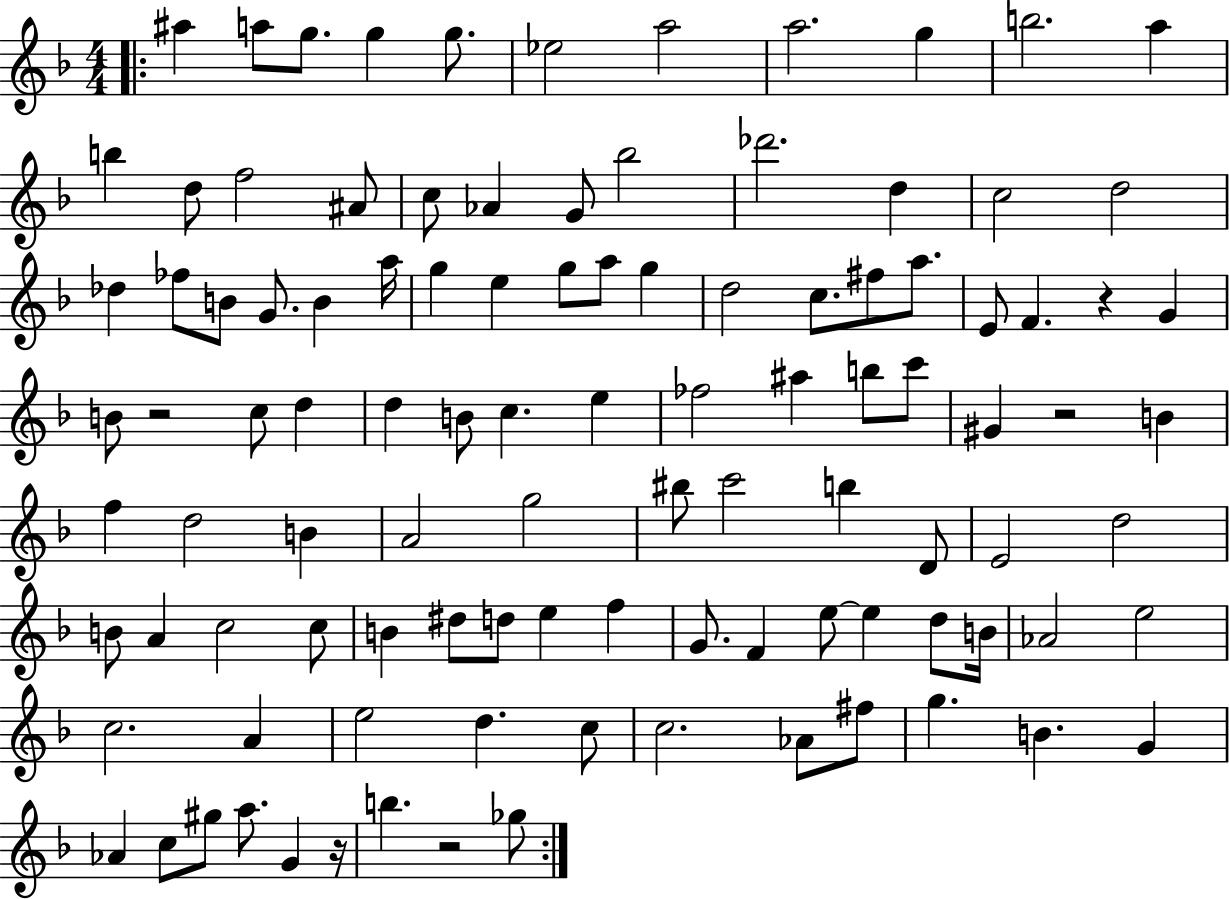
A#5/q A5/e G5/e. G5/q G5/e. Eb5/h A5/h A5/h. G5/q B5/h. A5/q B5/q D5/e F5/h A#4/e C5/e Ab4/q G4/e Bb5/h Db6/h. D5/q C5/h D5/h Db5/q Fb5/e B4/e G4/e. B4/q A5/s G5/q E5/q G5/e A5/e G5/q D5/h C5/e. F#5/e A5/e. E4/e F4/q. R/q G4/q B4/e R/h C5/e D5/q D5/q B4/e C5/q. E5/q Fb5/h A#5/q B5/e C6/e G#4/q R/h B4/q F5/q D5/h B4/q A4/h G5/h B#5/e C6/h B5/q D4/e E4/h D5/h B4/e A4/q C5/h C5/e B4/q D#5/e D5/e E5/q F5/q G4/e. F4/q E5/e E5/q D5/e B4/s Ab4/h E5/h C5/h. A4/q E5/h D5/q. C5/e C5/h. Ab4/e F#5/e G5/q. B4/q. G4/q Ab4/q C5/e G#5/e A5/e. G4/q R/s B5/q. R/h Gb5/e